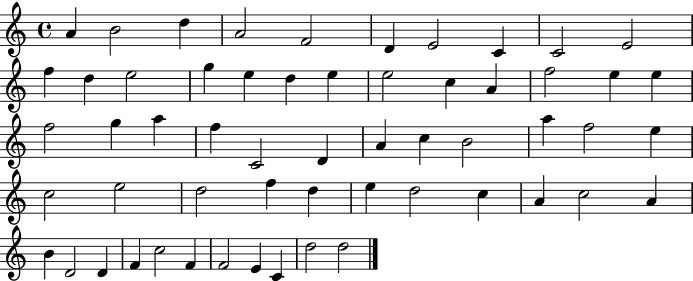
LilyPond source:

{
  \clef treble
  \time 4/4
  \defaultTimeSignature
  \key c \major
  a'4 b'2 d''4 | a'2 f'2 | d'4 e'2 c'4 | c'2 e'2 | \break f''4 d''4 e''2 | g''4 e''4 d''4 e''4 | e''2 c''4 a'4 | f''2 e''4 e''4 | \break f''2 g''4 a''4 | f''4 c'2 d'4 | a'4 c''4 b'2 | a''4 f''2 e''4 | \break c''2 e''2 | d''2 f''4 d''4 | e''4 d''2 c''4 | a'4 c''2 a'4 | \break b'4 d'2 d'4 | f'4 c''2 f'4 | f'2 e'4 c'4 | d''2 d''2 | \break \bar "|."
}